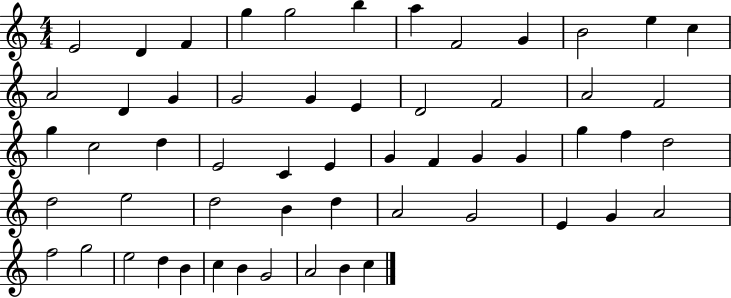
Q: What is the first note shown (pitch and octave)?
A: E4